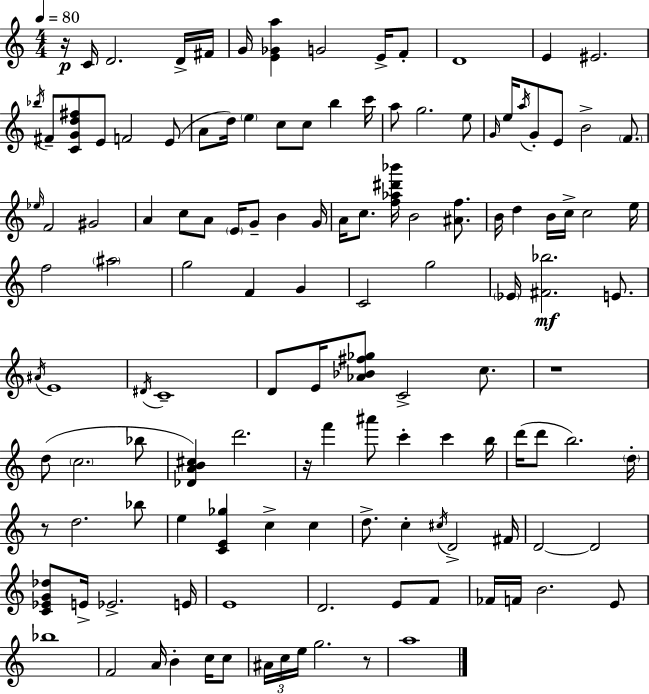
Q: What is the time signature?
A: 4/4